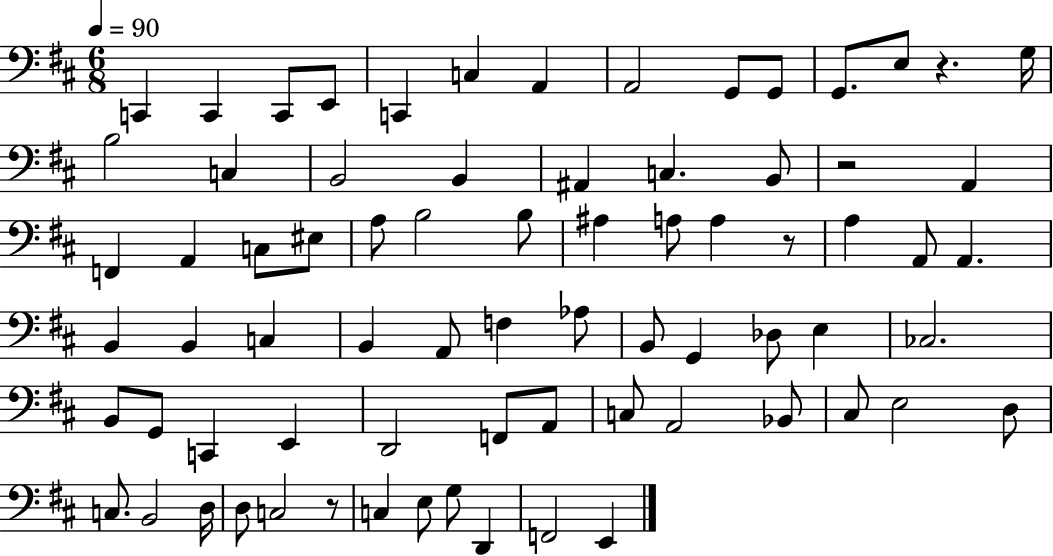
X:1
T:
M:6/8
L:1/8
Q:1/4=90
K:D clef=bass
=C,,2 =C,,2 =C,, E,, | =C,,2 =C,2 A,,2 | A,,4 G,, G,, | G,,3/2 E, z3 G,/2 |
B,4 =C,2 | B,,4 B,,2 | ^A,,2 =C,3 B,, | z4 A,,2 |
=F,,2 A,,2 =C, ^E, | A, B,4 B, | ^A,2 =A, =A,2 z | A,2 A,, A,,3 |
B,,2 B,,2 =C,2 | B,,2 A,, =F,2 _A, | B,, G,,2 _D, E,2 | _C,6 |
B,, G,, =C,,2 E,,2 | D,,4 =F,, A,, | =C, A,,4 _B,, | C, E,4 D, |
=C,3/2 B,,4 D,/2 | D, =C,4 z | =C,2 E, G, D,,2 | =F,,4 E,,2 |]